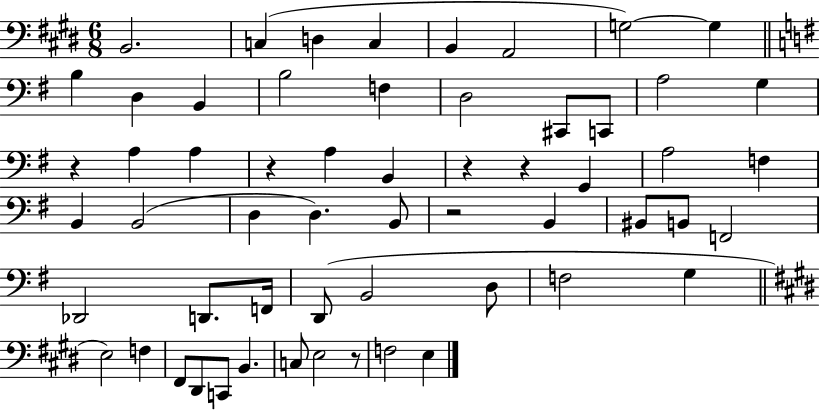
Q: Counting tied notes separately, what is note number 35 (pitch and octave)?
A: Db2